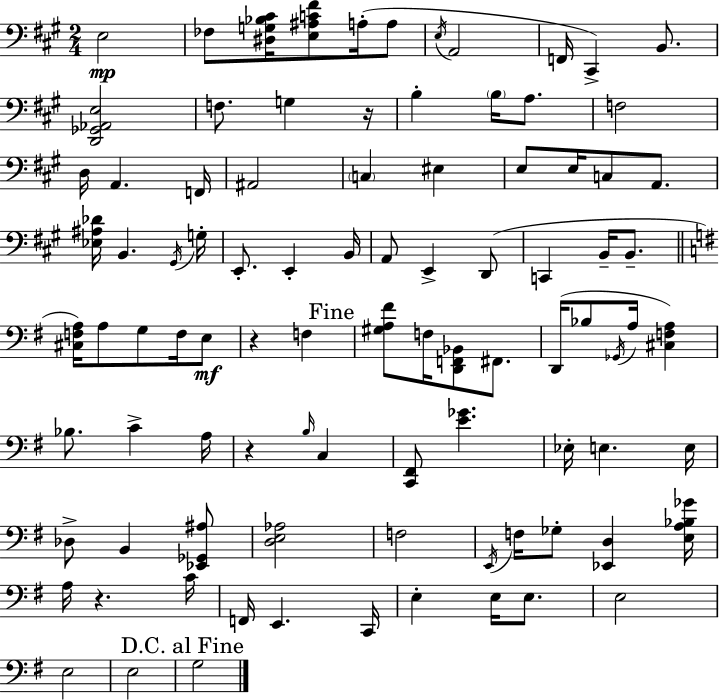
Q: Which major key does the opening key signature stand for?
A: A major